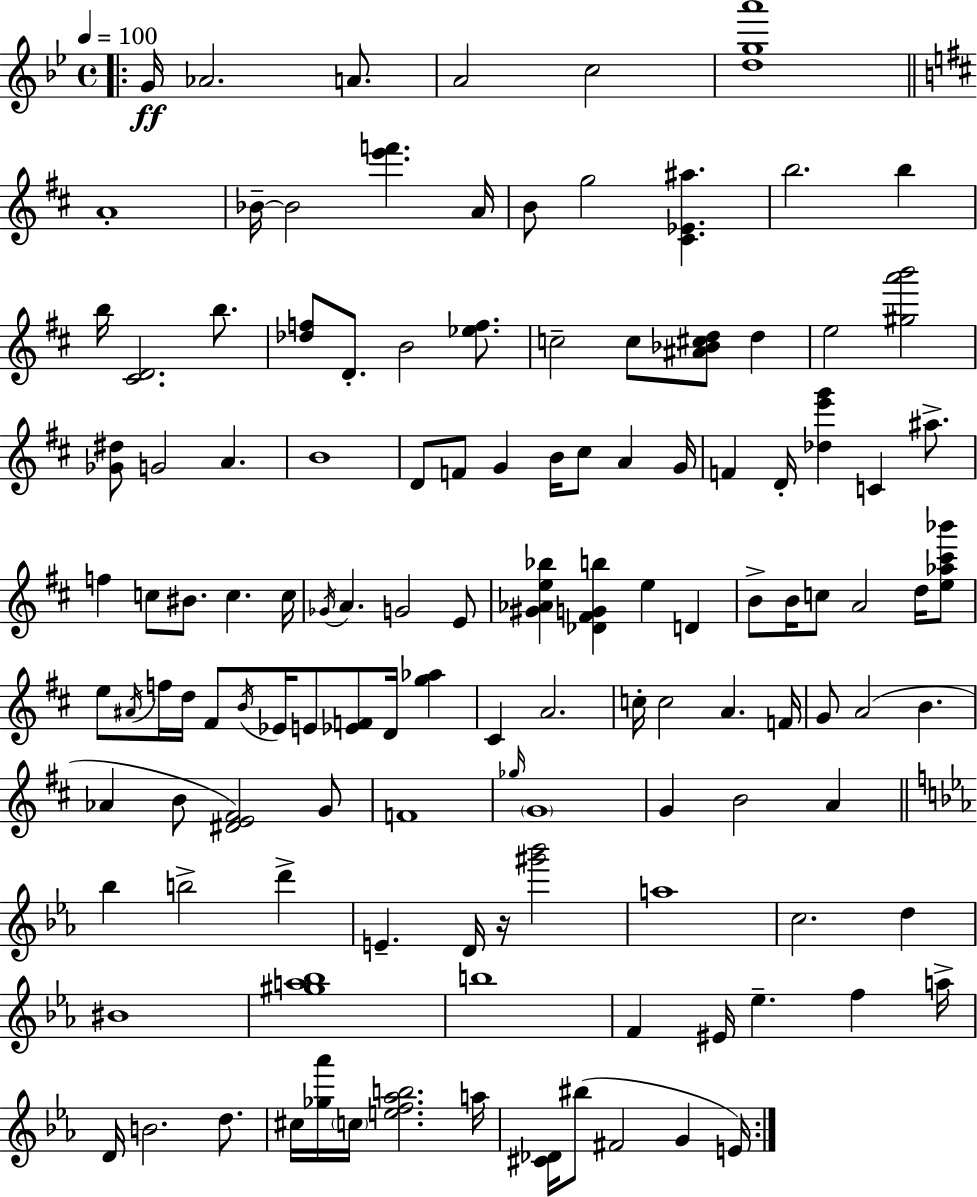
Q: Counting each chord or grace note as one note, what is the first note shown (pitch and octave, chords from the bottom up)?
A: G4